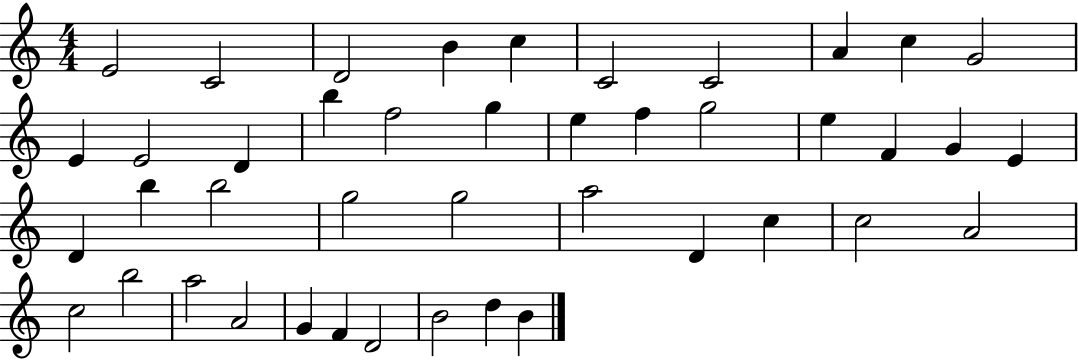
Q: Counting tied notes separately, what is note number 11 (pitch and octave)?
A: E4